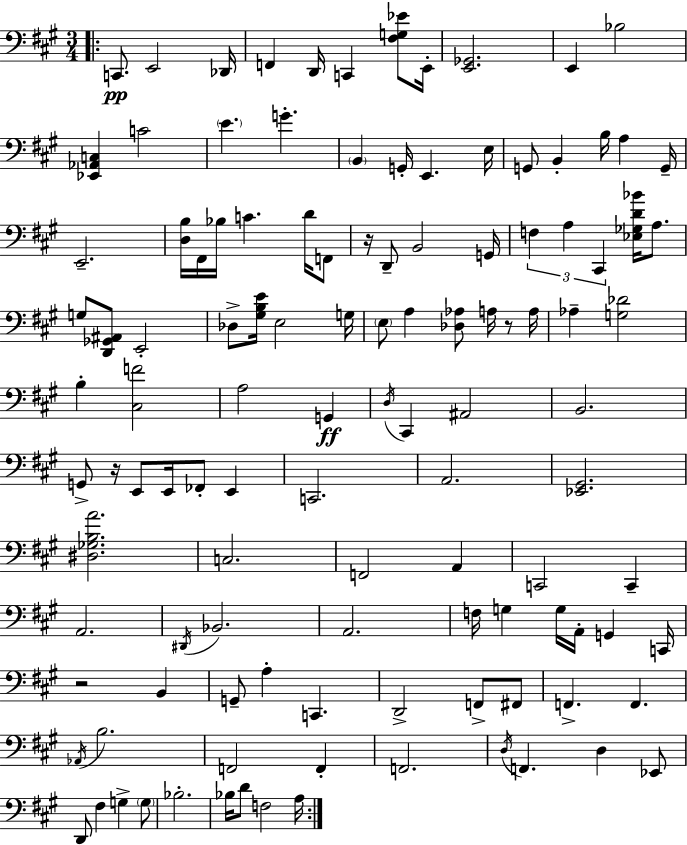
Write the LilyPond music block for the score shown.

{
  \clef bass
  \numericTimeSignature
  \time 3/4
  \key a \major
  \repeat volta 2 { \bar ".|:" c,8.\pp e,2 des,16 | f,4 d,16 c,4 <fis g ees'>8 e,16-. | <e, ges,>2. | e,4 bes2 | \break <ees, aes, c>4 c'2 | \parenthesize e'4. g'4.-. | \parenthesize b,4 g,16-. e,4. e16 | g,8 b,4-. b16 a4 g,16-- | \break e,2.-- | <d b>16 fis,16 bes16 c'4. d'16 f,8 | r16 d,8-- b,2 g,16 | \tuplet 3/2 { f4 a4 cis,4 } <ees ges d' bes'>16 a8. | \break g8 <d, ges, ais,>8 e,2-. | des8-> <gis b e'>16 e2 g16 | \parenthesize e8 a4 <des aes>8 a16 r8 a16 | aes4-- <g des'>2 | \break b4-. <cis f'>2 | a2 g,4\ff | \acciaccatura { d16 } cis,4 ais,2 | b,2. | \break g,8-> r16 e,8 e,16 fes,8-. e,4 | c,2. | a,2. | <ees, gis,>2. | \break <dis ges b a'>2. | c2. | f,2 a,4 | c,2 c,4-- | \break a,2. | \acciaccatura { dis,16 } bes,2. | a,2. | f16 g4 g16 a,16-. g,4 c,16 | \break r2 b,4 | g,8-- a4-. c,4. | d,2-> f,8-> fis,8 | f,4.-> f,4. | \break \acciaccatura { aes,16 } b2. | f,2 f,4-. | f,2. | \acciaccatura { d16 } f,4. d4 ees,8 | \break d,8 fis4 g4-> \parenthesize g8 | bes2.-. | bes16 d'8 f2 a16 | }
}